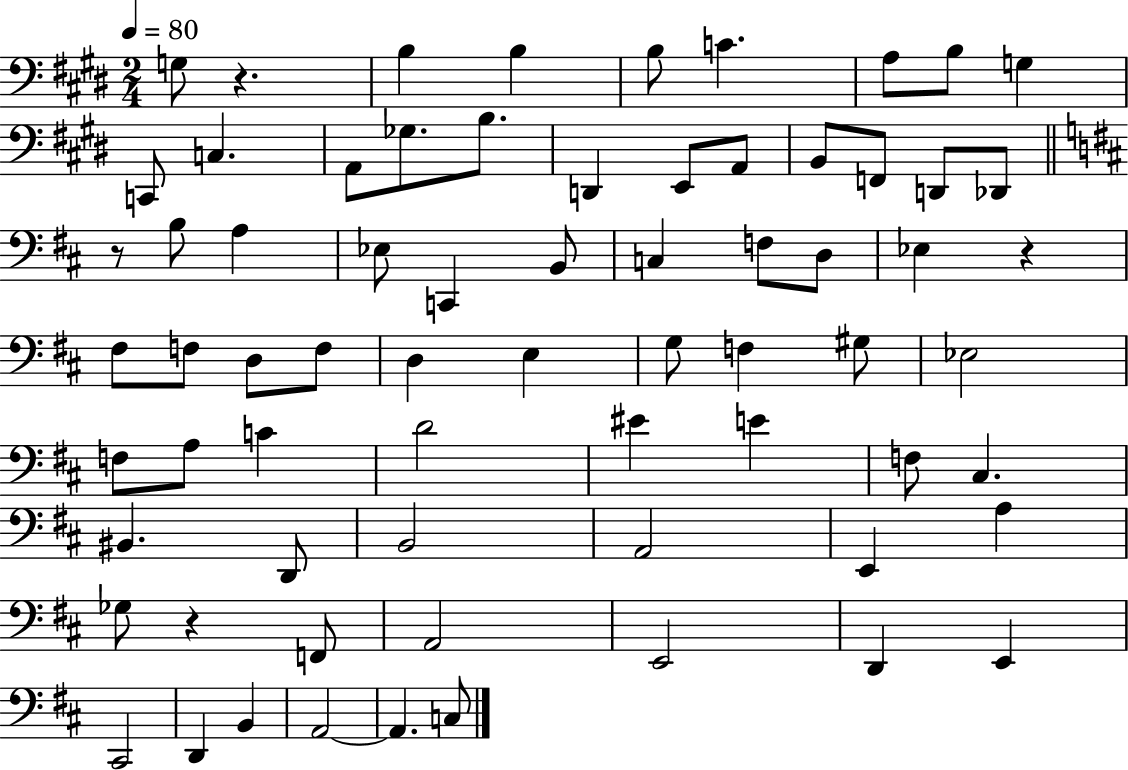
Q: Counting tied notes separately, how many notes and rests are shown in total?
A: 69